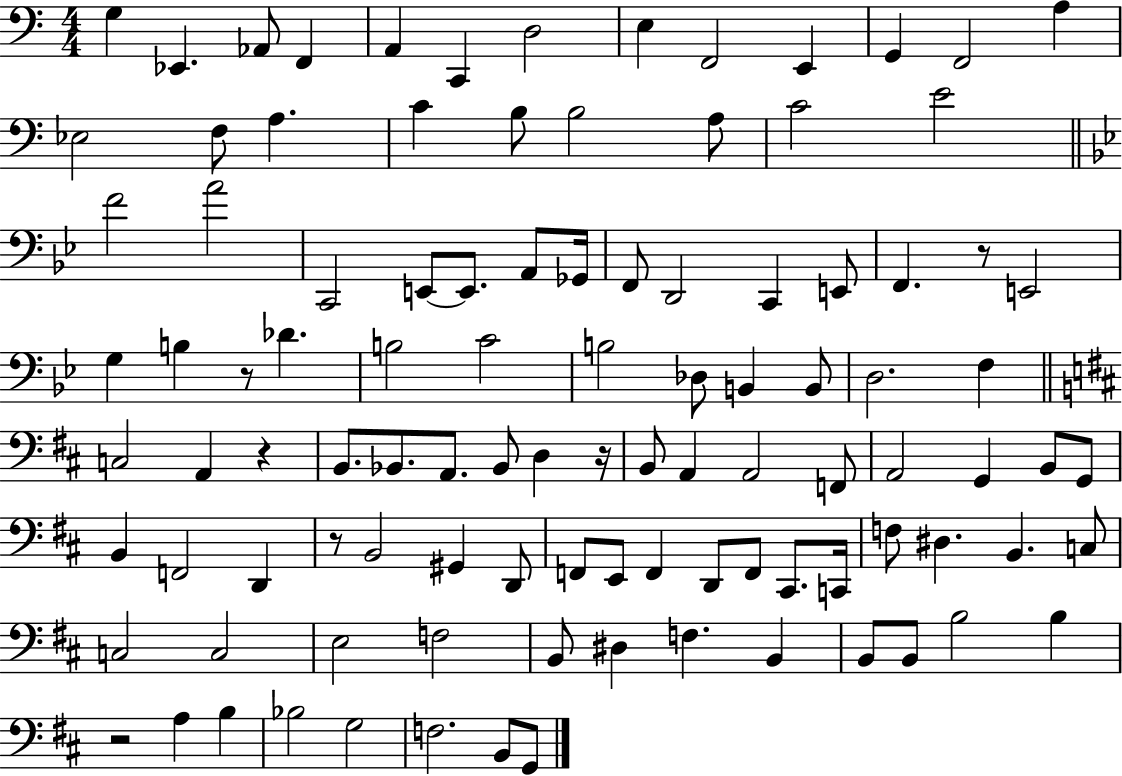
X:1
T:
M:4/4
L:1/8
K:C clef=bass
G,2 _E,,3 _A,, F,,2 | A,,2 C,,2 D,4 | E,2 F,,4 E,,2 | G,,2 F,,4 A,2 |
_E,4 F, A,3 | C2 B, B,4 A, | C4 E4 ||
K:Bb clef=bass
F4 A4 | C,,4 =E,,- =E,,3/2 A,, _G,,/2 | F,, D,,4 C,,2 =E,, | F,,3 z =E,,4 |
G,2 =B,2 z _D3 | =B,4 C4 | =B,4 _D, =B,,2 =B,, | D,6 F,2 ||
K:Bm clef=bass
=C,4 A,,2 z2 | B,,3/2 _B,,3/2 A,,3/2 _B,, D,2 z/2 | B,, A,,2 A,,4 =F,, | A,,4 G,,2 B,, G,, |
B,,2 =F,,4 D,,2 | z B,,4 ^G,,2 D,, | =F,, E,, =F,,2 D,, =F,, C,,3/2 =C,,/2 | =F, ^D,3 B,,3 =C, |
=C,4 =C,4 | E,4 =F,4 | B,, ^D,2 =F,3 B,,2 | B,, B,, B,4 B,2 |
z4 A,2 B,2 | _B,4 G,4 | =F,6 B,, G,, |]